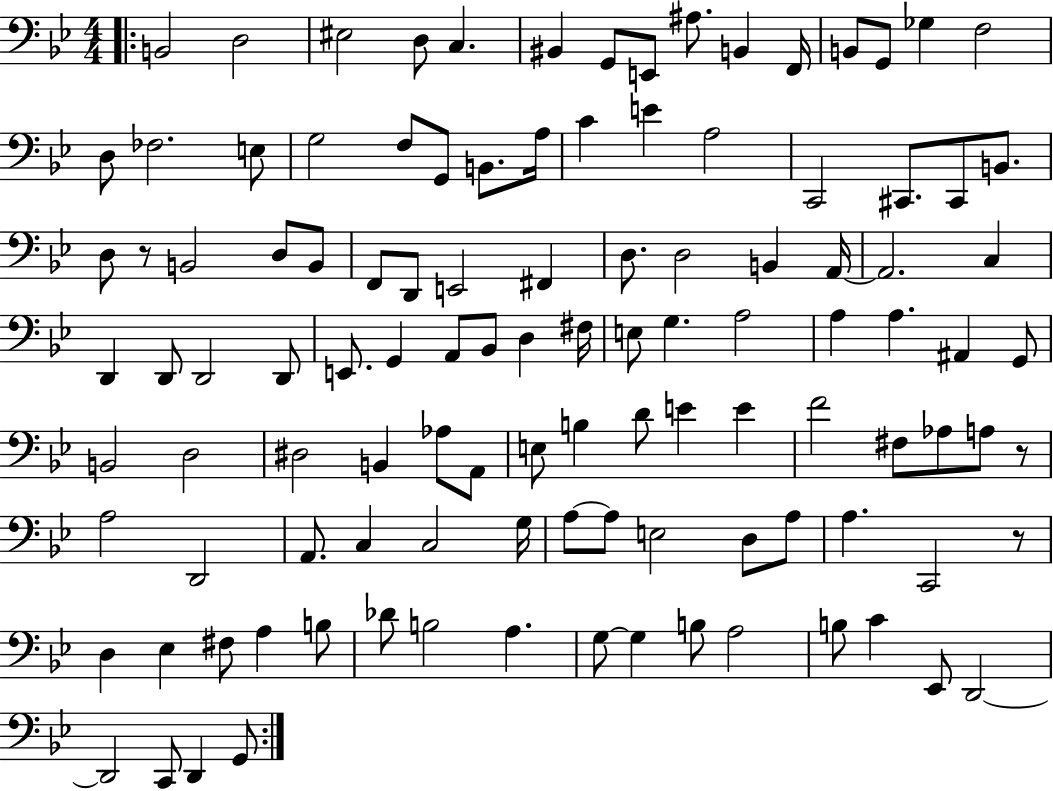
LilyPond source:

{
  \clef bass
  \numericTimeSignature
  \time 4/4
  \key bes \major
  \repeat volta 2 { \bar ".|:" b,2 d2 | eis2 d8 c4. | bis,4 g,8 e,8 ais8. b,4 f,16 | b,8 g,8 ges4 f2 | \break d8 fes2. e8 | g2 f8 g,8 b,8. a16 | c'4 e'4 a2 | c,2 cis,8. cis,8 b,8. | \break d8 r8 b,2 d8 b,8 | f,8 d,8 e,2 fis,4 | d8. d2 b,4 a,16~ | a,2. c4 | \break d,4 d,8 d,2 d,8 | e,8. g,4 a,8 bes,8 d4 fis16 | e8 g4. a2 | a4 a4. ais,4 g,8 | \break b,2 d2 | dis2 b,4 aes8 a,8 | e8 b4 d'8 e'4 e'4 | f'2 fis8 aes8 a8 r8 | \break a2 d,2 | a,8. c4 c2 g16 | a8~ a8 e2 d8 a8 | a4. c,2 r8 | \break d4 ees4 fis8 a4 b8 | des'8 b2 a4. | g8~ g4 b8 a2 | b8 c'4 ees,8 d,2~ | \break d,2 c,8 d,4 g,8 | }
}